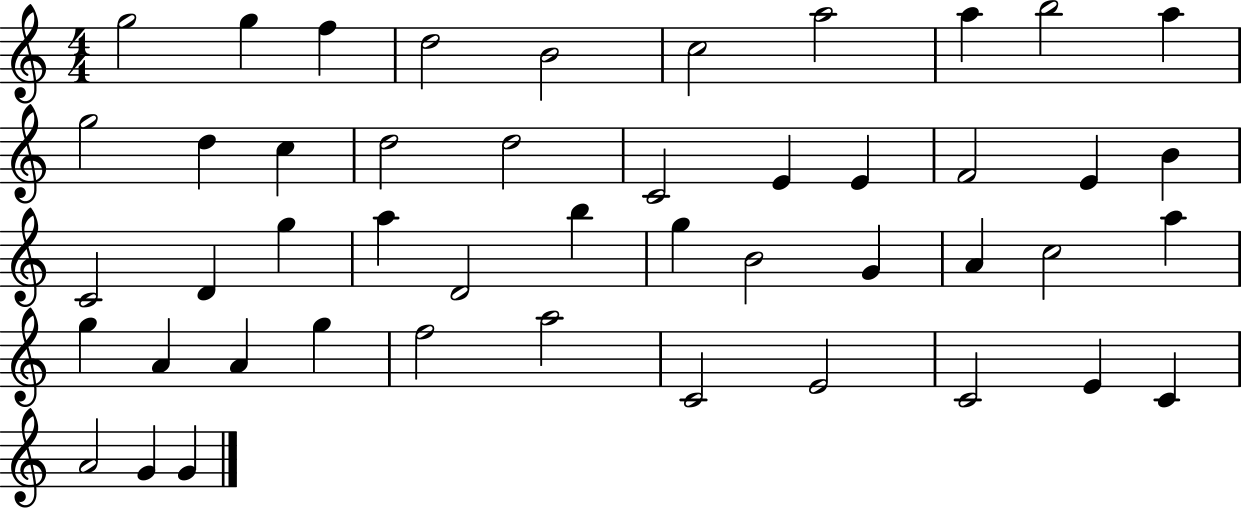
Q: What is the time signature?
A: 4/4